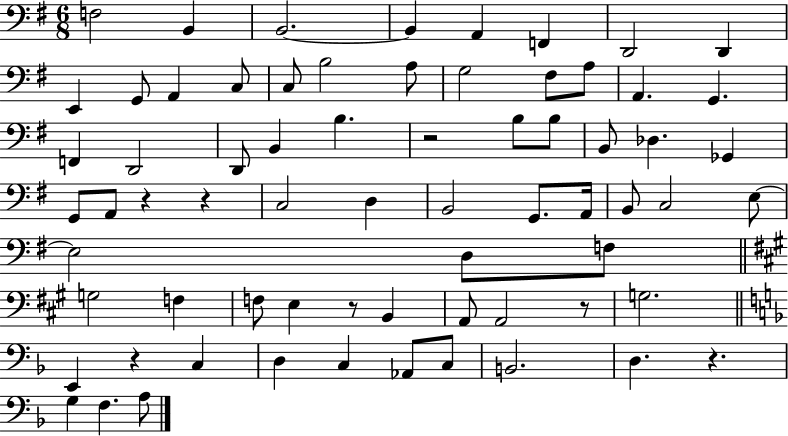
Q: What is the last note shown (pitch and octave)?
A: A3